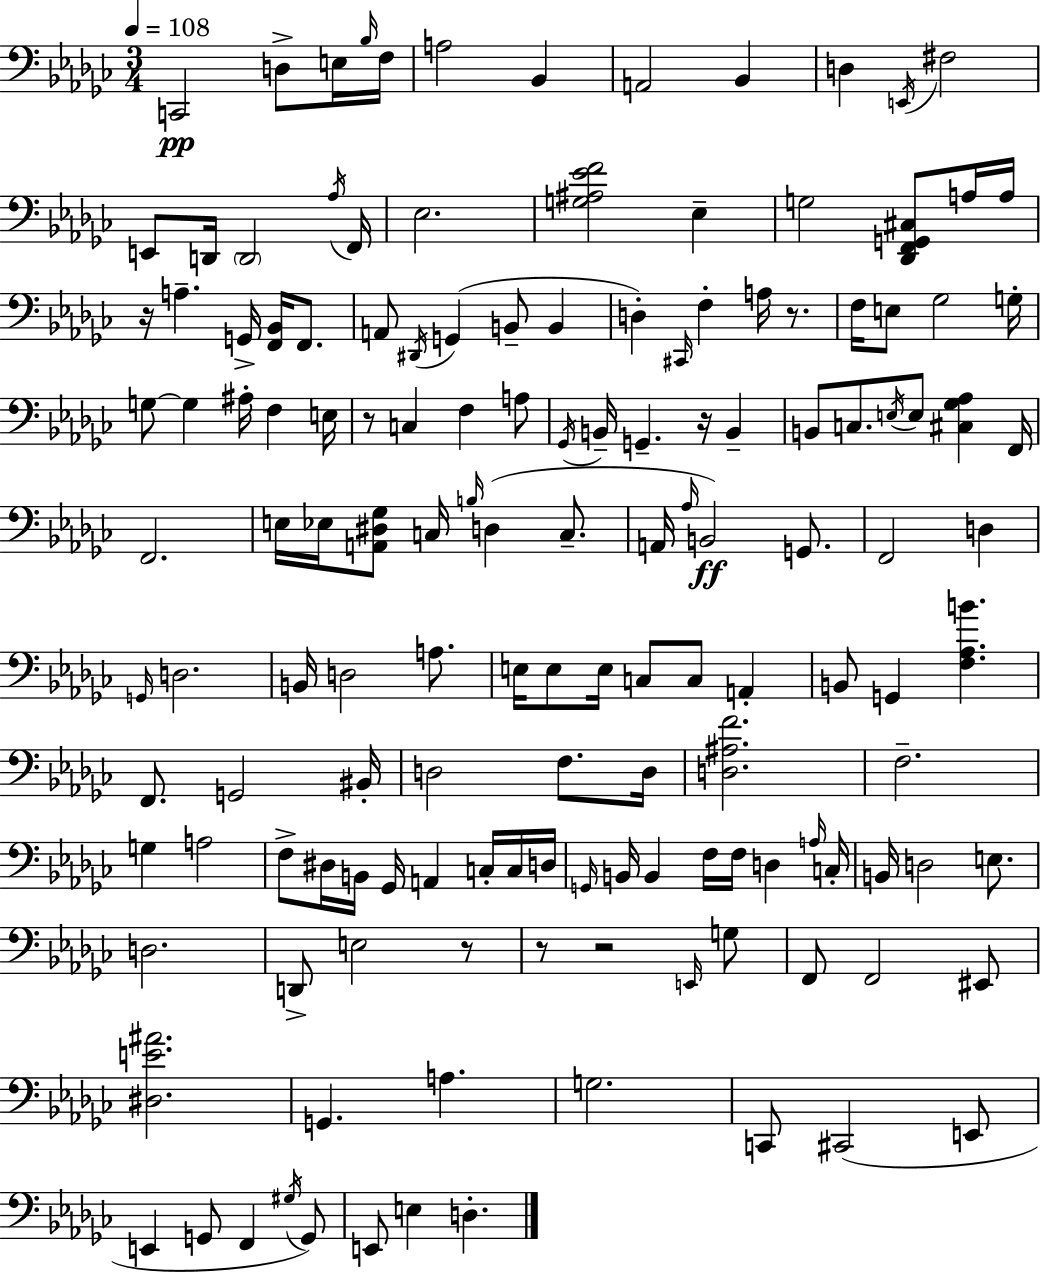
{
  \clef bass
  \numericTimeSignature
  \time 3/4
  \key ees \minor
  \tempo 4 = 108
  c,2\pp d8-> e16 \grace { bes16 } f16 | a2 bes,4 | a,2 bes,4 | d4 \acciaccatura { e,16 } fis2 | \break e,8 d,16 \parenthesize d,2 \acciaccatura { aes16 } f,16 | ees2. | <g ais ees' f'>2 ees4-- | g2 <des, f, g, cis>8 a16 a16 | \break r16 a4.-- g,16-> <f, bes,>16 f,8. | a,8 \acciaccatura { dis,16 }( g,4 b,8-- b,4 | d4-.) \grace { cis,16 } f4-. a16 r8. | f16 e8 ges2 g16-. | \break g8~ g4 ais16-. f4 e16 | r8 c4 f4 a8 | \acciaccatura { ges,16 } b,16-- g,4.-- r16 b,4-- | b,8 c8. \acciaccatura { e16 } e8 <cis ges aes>4 f,16 | \break f,2. | e16 ees16 <a, dis ges>8 c16 \grace { b16 }( d4 c8.-- | a,16 \grace { aes16 }) b,2\ff g,8. | f,2 d4 | \break \grace { g,16 } d2. | b,16 d2 a8. | e16 e8 e16 c8 c8 a,4-. | b,8 g,4 <f aes b'>4. | \break f,8. g,2 bis,16-. | d2 f8. d16 | <d ais f'>2. | f2.-- | \break g4 a2 | f8-> dis16 b,16 ges,16 a,4 c16-. c16 d16 | \grace { g,16 } b,16 b,4 f16 f16 d4 \grace { a16 } c16-. | b,16 d2 e8. | \break d2. | d,8-> e2 r8 | r8 r2 \grace { e,16 } g8 | f,8 f,2 eis,8 | \break <dis e' ais'>2. | g,4. a4. | g2. | c,8 cis,2( e,8 | \break e,4 g,8 f,4 \acciaccatura { gis16 }) g,8 | e,8 e4 d4.-. | \bar "|."
}